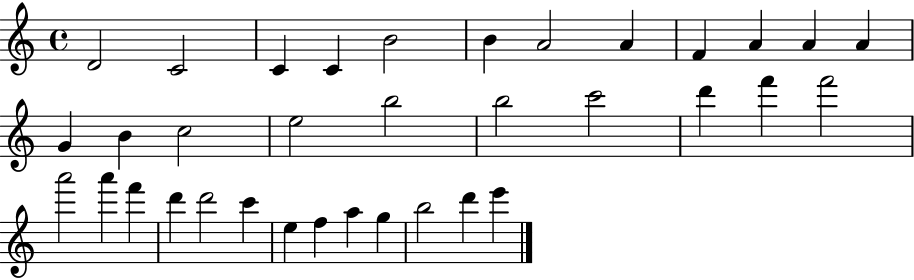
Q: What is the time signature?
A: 4/4